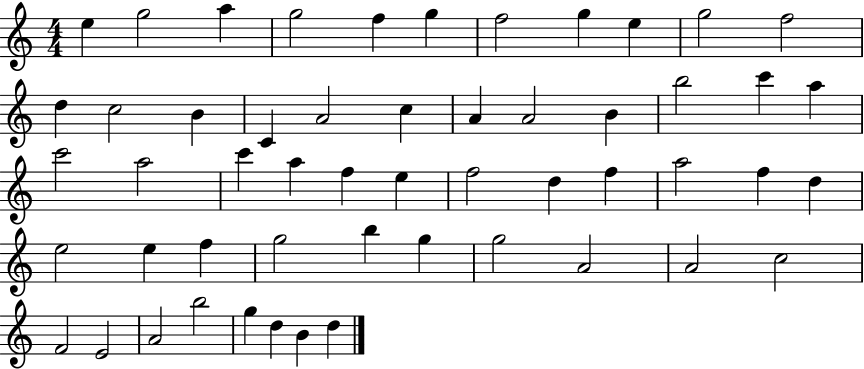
{
  \clef treble
  \numericTimeSignature
  \time 4/4
  \key c \major
  e''4 g''2 a''4 | g''2 f''4 g''4 | f''2 g''4 e''4 | g''2 f''2 | \break d''4 c''2 b'4 | c'4 a'2 c''4 | a'4 a'2 b'4 | b''2 c'''4 a''4 | \break c'''2 a''2 | c'''4 a''4 f''4 e''4 | f''2 d''4 f''4 | a''2 f''4 d''4 | \break e''2 e''4 f''4 | g''2 b''4 g''4 | g''2 a'2 | a'2 c''2 | \break f'2 e'2 | a'2 b''2 | g''4 d''4 b'4 d''4 | \bar "|."
}